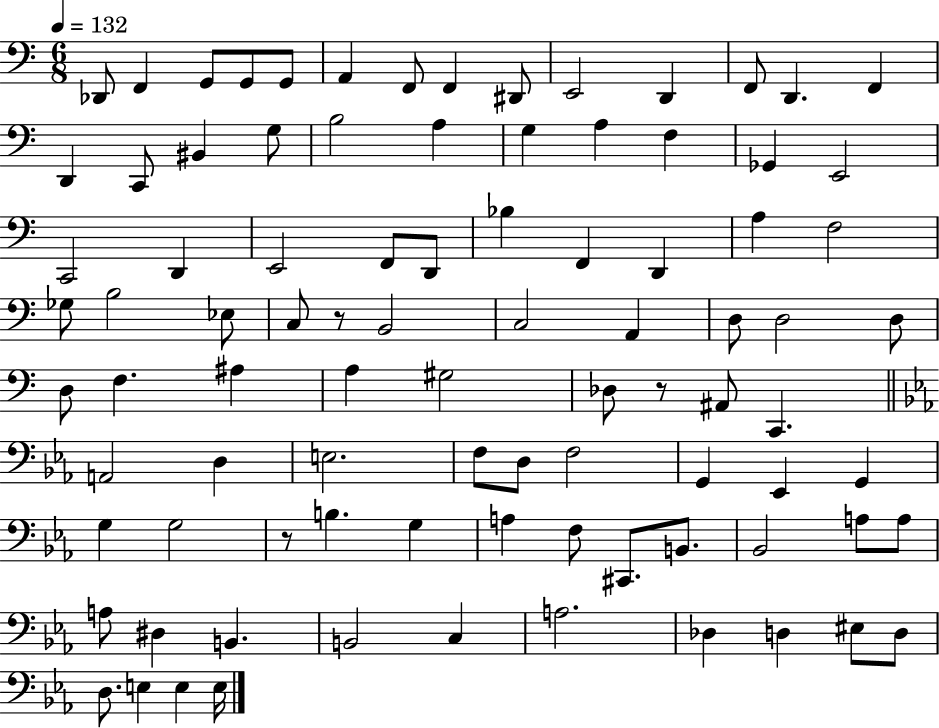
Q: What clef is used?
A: bass